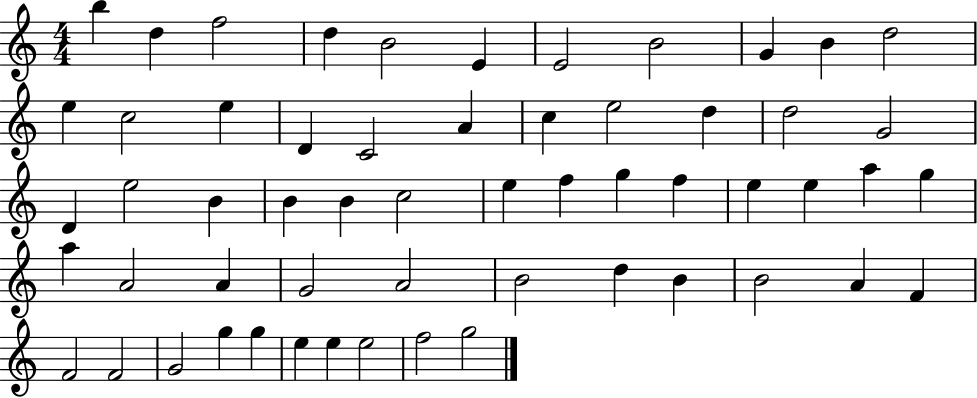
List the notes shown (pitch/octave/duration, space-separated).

B5/q D5/q F5/h D5/q B4/h E4/q E4/h B4/h G4/q B4/q D5/h E5/q C5/h E5/q D4/q C4/h A4/q C5/q E5/h D5/q D5/h G4/h D4/q E5/h B4/q B4/q B4/q C5/h E5/q F5/q G5/q F5/q E5/q E5/q A5/q G5/q A5/q A4/h A4/q G4/h A4/h B4/h D5/q B4/q B4/h A4/q F4/q F4/h F4/h G4/h G5/q G5/q E5/q E5/q E5/h F5/h G5/h